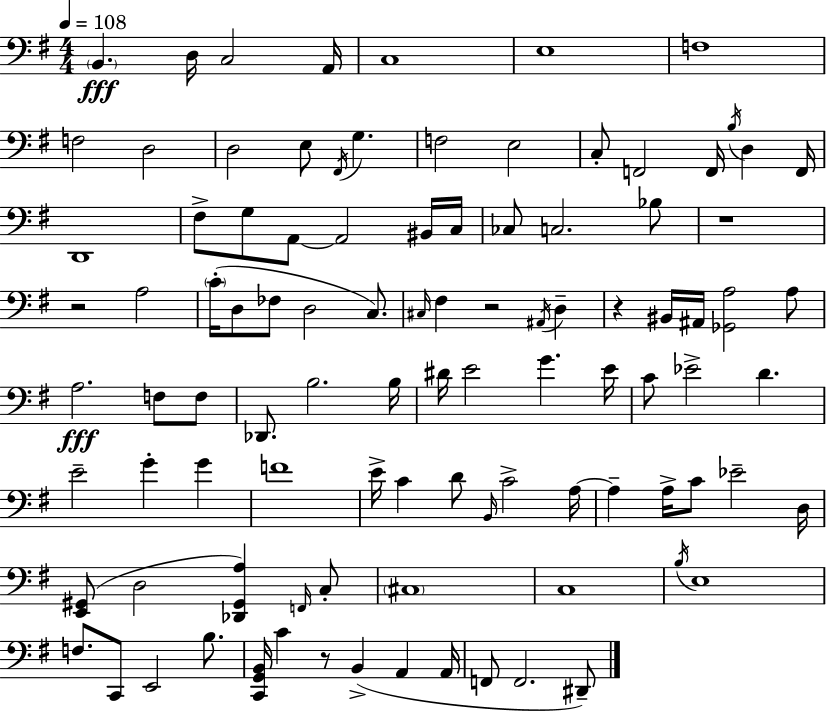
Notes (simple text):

B2/q. D3/s C3/h A2/s C3/w E3/w F3/w F3/h D3/h D3/h E3/e {F#2/s} G3/q. F3/h E3/h C3/e F2/h F2/s {B3/s} D3/q F2/s D2/w F#3/e G3/e A2/e A2/h B#2/s C3/s Cb3/e C3/h. Bb3/e R/w R/h A3/h C4/s D3/e Fb3/e D3/h C3/e. {C#3/s} F#3/q R/h {A#2/s} D3/q R/q B#2/s A#2/s [Gb2,A3]/h A3/e A3/h. F3/e F3/e Db2/e. B3/h. B3/s D#4/s E4/h G4/q. E4/s C4/e Eb4/h D4/q. E4/h G4/q G4/q F4/w E4/s C4/q D4/e {B2/s} C4/h A3/s A3/q A3/s C4/e Eb4/h D3/s [E2,G#2]/e D3/h [Db2,G#2,A3]/q {F2/s} C3/e C#3/w C3/w {B3/s} E3/w F3/e. C2/e E2/h B3/e. [C2,G2,B2]/s C4/q R/e B2/q A2/q A2/s F2/e F2/h. D#2/e